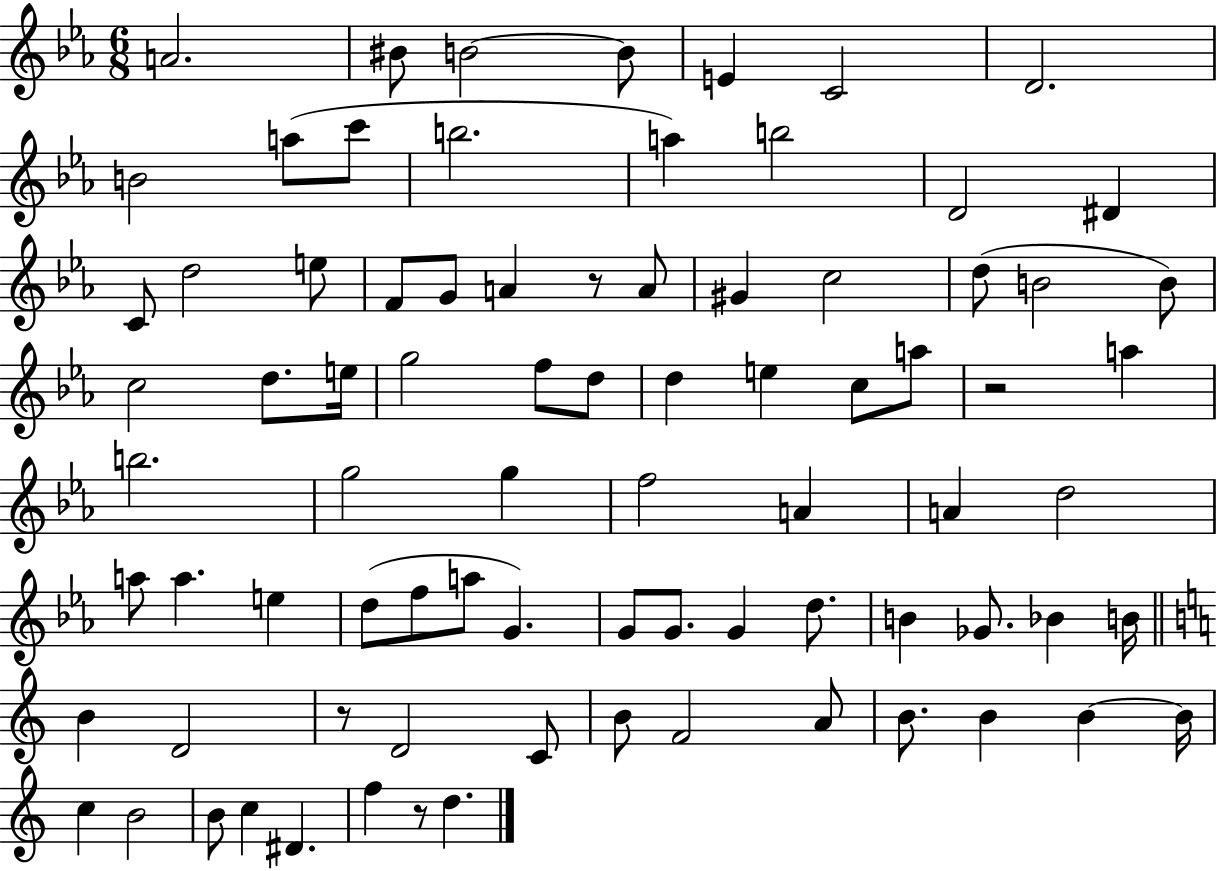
X:1
T:
M:6/8
L:1/8
K:Eb
=A6 | ^B =B4- =B | =E2 C4 | D6 |
=B4 (=a c' | =b6 | =a2) =b4 | D4 ^D2 |
C d4 =e | F G =A2 z =A | ^G2 c4 | (d =B4 =B) |
c4 d3/2 =e/2 | g4 f d | d2 =e2 c =a | z4 =a2 |
=b6 | g4 g2 | f4 =A2 | =A2 d4 |
=a =a3 =e2 | (d f =a G3) | G G3/2 G2 d3/2 | =B2 _G3/2 _B2 =B/2 ||
K:C
B2 D4 | z D4 C | B F4 A | B3/2 B2 B2- B/2 |
c2 B4 | B c2 ^D3 | f2 z d3 |]